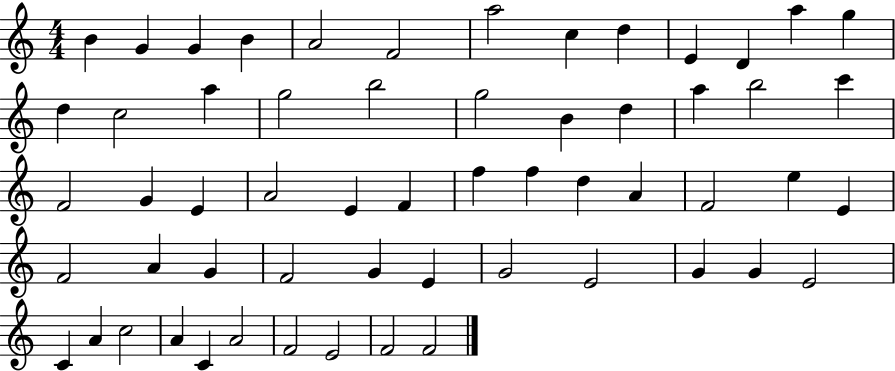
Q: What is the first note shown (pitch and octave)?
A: B4